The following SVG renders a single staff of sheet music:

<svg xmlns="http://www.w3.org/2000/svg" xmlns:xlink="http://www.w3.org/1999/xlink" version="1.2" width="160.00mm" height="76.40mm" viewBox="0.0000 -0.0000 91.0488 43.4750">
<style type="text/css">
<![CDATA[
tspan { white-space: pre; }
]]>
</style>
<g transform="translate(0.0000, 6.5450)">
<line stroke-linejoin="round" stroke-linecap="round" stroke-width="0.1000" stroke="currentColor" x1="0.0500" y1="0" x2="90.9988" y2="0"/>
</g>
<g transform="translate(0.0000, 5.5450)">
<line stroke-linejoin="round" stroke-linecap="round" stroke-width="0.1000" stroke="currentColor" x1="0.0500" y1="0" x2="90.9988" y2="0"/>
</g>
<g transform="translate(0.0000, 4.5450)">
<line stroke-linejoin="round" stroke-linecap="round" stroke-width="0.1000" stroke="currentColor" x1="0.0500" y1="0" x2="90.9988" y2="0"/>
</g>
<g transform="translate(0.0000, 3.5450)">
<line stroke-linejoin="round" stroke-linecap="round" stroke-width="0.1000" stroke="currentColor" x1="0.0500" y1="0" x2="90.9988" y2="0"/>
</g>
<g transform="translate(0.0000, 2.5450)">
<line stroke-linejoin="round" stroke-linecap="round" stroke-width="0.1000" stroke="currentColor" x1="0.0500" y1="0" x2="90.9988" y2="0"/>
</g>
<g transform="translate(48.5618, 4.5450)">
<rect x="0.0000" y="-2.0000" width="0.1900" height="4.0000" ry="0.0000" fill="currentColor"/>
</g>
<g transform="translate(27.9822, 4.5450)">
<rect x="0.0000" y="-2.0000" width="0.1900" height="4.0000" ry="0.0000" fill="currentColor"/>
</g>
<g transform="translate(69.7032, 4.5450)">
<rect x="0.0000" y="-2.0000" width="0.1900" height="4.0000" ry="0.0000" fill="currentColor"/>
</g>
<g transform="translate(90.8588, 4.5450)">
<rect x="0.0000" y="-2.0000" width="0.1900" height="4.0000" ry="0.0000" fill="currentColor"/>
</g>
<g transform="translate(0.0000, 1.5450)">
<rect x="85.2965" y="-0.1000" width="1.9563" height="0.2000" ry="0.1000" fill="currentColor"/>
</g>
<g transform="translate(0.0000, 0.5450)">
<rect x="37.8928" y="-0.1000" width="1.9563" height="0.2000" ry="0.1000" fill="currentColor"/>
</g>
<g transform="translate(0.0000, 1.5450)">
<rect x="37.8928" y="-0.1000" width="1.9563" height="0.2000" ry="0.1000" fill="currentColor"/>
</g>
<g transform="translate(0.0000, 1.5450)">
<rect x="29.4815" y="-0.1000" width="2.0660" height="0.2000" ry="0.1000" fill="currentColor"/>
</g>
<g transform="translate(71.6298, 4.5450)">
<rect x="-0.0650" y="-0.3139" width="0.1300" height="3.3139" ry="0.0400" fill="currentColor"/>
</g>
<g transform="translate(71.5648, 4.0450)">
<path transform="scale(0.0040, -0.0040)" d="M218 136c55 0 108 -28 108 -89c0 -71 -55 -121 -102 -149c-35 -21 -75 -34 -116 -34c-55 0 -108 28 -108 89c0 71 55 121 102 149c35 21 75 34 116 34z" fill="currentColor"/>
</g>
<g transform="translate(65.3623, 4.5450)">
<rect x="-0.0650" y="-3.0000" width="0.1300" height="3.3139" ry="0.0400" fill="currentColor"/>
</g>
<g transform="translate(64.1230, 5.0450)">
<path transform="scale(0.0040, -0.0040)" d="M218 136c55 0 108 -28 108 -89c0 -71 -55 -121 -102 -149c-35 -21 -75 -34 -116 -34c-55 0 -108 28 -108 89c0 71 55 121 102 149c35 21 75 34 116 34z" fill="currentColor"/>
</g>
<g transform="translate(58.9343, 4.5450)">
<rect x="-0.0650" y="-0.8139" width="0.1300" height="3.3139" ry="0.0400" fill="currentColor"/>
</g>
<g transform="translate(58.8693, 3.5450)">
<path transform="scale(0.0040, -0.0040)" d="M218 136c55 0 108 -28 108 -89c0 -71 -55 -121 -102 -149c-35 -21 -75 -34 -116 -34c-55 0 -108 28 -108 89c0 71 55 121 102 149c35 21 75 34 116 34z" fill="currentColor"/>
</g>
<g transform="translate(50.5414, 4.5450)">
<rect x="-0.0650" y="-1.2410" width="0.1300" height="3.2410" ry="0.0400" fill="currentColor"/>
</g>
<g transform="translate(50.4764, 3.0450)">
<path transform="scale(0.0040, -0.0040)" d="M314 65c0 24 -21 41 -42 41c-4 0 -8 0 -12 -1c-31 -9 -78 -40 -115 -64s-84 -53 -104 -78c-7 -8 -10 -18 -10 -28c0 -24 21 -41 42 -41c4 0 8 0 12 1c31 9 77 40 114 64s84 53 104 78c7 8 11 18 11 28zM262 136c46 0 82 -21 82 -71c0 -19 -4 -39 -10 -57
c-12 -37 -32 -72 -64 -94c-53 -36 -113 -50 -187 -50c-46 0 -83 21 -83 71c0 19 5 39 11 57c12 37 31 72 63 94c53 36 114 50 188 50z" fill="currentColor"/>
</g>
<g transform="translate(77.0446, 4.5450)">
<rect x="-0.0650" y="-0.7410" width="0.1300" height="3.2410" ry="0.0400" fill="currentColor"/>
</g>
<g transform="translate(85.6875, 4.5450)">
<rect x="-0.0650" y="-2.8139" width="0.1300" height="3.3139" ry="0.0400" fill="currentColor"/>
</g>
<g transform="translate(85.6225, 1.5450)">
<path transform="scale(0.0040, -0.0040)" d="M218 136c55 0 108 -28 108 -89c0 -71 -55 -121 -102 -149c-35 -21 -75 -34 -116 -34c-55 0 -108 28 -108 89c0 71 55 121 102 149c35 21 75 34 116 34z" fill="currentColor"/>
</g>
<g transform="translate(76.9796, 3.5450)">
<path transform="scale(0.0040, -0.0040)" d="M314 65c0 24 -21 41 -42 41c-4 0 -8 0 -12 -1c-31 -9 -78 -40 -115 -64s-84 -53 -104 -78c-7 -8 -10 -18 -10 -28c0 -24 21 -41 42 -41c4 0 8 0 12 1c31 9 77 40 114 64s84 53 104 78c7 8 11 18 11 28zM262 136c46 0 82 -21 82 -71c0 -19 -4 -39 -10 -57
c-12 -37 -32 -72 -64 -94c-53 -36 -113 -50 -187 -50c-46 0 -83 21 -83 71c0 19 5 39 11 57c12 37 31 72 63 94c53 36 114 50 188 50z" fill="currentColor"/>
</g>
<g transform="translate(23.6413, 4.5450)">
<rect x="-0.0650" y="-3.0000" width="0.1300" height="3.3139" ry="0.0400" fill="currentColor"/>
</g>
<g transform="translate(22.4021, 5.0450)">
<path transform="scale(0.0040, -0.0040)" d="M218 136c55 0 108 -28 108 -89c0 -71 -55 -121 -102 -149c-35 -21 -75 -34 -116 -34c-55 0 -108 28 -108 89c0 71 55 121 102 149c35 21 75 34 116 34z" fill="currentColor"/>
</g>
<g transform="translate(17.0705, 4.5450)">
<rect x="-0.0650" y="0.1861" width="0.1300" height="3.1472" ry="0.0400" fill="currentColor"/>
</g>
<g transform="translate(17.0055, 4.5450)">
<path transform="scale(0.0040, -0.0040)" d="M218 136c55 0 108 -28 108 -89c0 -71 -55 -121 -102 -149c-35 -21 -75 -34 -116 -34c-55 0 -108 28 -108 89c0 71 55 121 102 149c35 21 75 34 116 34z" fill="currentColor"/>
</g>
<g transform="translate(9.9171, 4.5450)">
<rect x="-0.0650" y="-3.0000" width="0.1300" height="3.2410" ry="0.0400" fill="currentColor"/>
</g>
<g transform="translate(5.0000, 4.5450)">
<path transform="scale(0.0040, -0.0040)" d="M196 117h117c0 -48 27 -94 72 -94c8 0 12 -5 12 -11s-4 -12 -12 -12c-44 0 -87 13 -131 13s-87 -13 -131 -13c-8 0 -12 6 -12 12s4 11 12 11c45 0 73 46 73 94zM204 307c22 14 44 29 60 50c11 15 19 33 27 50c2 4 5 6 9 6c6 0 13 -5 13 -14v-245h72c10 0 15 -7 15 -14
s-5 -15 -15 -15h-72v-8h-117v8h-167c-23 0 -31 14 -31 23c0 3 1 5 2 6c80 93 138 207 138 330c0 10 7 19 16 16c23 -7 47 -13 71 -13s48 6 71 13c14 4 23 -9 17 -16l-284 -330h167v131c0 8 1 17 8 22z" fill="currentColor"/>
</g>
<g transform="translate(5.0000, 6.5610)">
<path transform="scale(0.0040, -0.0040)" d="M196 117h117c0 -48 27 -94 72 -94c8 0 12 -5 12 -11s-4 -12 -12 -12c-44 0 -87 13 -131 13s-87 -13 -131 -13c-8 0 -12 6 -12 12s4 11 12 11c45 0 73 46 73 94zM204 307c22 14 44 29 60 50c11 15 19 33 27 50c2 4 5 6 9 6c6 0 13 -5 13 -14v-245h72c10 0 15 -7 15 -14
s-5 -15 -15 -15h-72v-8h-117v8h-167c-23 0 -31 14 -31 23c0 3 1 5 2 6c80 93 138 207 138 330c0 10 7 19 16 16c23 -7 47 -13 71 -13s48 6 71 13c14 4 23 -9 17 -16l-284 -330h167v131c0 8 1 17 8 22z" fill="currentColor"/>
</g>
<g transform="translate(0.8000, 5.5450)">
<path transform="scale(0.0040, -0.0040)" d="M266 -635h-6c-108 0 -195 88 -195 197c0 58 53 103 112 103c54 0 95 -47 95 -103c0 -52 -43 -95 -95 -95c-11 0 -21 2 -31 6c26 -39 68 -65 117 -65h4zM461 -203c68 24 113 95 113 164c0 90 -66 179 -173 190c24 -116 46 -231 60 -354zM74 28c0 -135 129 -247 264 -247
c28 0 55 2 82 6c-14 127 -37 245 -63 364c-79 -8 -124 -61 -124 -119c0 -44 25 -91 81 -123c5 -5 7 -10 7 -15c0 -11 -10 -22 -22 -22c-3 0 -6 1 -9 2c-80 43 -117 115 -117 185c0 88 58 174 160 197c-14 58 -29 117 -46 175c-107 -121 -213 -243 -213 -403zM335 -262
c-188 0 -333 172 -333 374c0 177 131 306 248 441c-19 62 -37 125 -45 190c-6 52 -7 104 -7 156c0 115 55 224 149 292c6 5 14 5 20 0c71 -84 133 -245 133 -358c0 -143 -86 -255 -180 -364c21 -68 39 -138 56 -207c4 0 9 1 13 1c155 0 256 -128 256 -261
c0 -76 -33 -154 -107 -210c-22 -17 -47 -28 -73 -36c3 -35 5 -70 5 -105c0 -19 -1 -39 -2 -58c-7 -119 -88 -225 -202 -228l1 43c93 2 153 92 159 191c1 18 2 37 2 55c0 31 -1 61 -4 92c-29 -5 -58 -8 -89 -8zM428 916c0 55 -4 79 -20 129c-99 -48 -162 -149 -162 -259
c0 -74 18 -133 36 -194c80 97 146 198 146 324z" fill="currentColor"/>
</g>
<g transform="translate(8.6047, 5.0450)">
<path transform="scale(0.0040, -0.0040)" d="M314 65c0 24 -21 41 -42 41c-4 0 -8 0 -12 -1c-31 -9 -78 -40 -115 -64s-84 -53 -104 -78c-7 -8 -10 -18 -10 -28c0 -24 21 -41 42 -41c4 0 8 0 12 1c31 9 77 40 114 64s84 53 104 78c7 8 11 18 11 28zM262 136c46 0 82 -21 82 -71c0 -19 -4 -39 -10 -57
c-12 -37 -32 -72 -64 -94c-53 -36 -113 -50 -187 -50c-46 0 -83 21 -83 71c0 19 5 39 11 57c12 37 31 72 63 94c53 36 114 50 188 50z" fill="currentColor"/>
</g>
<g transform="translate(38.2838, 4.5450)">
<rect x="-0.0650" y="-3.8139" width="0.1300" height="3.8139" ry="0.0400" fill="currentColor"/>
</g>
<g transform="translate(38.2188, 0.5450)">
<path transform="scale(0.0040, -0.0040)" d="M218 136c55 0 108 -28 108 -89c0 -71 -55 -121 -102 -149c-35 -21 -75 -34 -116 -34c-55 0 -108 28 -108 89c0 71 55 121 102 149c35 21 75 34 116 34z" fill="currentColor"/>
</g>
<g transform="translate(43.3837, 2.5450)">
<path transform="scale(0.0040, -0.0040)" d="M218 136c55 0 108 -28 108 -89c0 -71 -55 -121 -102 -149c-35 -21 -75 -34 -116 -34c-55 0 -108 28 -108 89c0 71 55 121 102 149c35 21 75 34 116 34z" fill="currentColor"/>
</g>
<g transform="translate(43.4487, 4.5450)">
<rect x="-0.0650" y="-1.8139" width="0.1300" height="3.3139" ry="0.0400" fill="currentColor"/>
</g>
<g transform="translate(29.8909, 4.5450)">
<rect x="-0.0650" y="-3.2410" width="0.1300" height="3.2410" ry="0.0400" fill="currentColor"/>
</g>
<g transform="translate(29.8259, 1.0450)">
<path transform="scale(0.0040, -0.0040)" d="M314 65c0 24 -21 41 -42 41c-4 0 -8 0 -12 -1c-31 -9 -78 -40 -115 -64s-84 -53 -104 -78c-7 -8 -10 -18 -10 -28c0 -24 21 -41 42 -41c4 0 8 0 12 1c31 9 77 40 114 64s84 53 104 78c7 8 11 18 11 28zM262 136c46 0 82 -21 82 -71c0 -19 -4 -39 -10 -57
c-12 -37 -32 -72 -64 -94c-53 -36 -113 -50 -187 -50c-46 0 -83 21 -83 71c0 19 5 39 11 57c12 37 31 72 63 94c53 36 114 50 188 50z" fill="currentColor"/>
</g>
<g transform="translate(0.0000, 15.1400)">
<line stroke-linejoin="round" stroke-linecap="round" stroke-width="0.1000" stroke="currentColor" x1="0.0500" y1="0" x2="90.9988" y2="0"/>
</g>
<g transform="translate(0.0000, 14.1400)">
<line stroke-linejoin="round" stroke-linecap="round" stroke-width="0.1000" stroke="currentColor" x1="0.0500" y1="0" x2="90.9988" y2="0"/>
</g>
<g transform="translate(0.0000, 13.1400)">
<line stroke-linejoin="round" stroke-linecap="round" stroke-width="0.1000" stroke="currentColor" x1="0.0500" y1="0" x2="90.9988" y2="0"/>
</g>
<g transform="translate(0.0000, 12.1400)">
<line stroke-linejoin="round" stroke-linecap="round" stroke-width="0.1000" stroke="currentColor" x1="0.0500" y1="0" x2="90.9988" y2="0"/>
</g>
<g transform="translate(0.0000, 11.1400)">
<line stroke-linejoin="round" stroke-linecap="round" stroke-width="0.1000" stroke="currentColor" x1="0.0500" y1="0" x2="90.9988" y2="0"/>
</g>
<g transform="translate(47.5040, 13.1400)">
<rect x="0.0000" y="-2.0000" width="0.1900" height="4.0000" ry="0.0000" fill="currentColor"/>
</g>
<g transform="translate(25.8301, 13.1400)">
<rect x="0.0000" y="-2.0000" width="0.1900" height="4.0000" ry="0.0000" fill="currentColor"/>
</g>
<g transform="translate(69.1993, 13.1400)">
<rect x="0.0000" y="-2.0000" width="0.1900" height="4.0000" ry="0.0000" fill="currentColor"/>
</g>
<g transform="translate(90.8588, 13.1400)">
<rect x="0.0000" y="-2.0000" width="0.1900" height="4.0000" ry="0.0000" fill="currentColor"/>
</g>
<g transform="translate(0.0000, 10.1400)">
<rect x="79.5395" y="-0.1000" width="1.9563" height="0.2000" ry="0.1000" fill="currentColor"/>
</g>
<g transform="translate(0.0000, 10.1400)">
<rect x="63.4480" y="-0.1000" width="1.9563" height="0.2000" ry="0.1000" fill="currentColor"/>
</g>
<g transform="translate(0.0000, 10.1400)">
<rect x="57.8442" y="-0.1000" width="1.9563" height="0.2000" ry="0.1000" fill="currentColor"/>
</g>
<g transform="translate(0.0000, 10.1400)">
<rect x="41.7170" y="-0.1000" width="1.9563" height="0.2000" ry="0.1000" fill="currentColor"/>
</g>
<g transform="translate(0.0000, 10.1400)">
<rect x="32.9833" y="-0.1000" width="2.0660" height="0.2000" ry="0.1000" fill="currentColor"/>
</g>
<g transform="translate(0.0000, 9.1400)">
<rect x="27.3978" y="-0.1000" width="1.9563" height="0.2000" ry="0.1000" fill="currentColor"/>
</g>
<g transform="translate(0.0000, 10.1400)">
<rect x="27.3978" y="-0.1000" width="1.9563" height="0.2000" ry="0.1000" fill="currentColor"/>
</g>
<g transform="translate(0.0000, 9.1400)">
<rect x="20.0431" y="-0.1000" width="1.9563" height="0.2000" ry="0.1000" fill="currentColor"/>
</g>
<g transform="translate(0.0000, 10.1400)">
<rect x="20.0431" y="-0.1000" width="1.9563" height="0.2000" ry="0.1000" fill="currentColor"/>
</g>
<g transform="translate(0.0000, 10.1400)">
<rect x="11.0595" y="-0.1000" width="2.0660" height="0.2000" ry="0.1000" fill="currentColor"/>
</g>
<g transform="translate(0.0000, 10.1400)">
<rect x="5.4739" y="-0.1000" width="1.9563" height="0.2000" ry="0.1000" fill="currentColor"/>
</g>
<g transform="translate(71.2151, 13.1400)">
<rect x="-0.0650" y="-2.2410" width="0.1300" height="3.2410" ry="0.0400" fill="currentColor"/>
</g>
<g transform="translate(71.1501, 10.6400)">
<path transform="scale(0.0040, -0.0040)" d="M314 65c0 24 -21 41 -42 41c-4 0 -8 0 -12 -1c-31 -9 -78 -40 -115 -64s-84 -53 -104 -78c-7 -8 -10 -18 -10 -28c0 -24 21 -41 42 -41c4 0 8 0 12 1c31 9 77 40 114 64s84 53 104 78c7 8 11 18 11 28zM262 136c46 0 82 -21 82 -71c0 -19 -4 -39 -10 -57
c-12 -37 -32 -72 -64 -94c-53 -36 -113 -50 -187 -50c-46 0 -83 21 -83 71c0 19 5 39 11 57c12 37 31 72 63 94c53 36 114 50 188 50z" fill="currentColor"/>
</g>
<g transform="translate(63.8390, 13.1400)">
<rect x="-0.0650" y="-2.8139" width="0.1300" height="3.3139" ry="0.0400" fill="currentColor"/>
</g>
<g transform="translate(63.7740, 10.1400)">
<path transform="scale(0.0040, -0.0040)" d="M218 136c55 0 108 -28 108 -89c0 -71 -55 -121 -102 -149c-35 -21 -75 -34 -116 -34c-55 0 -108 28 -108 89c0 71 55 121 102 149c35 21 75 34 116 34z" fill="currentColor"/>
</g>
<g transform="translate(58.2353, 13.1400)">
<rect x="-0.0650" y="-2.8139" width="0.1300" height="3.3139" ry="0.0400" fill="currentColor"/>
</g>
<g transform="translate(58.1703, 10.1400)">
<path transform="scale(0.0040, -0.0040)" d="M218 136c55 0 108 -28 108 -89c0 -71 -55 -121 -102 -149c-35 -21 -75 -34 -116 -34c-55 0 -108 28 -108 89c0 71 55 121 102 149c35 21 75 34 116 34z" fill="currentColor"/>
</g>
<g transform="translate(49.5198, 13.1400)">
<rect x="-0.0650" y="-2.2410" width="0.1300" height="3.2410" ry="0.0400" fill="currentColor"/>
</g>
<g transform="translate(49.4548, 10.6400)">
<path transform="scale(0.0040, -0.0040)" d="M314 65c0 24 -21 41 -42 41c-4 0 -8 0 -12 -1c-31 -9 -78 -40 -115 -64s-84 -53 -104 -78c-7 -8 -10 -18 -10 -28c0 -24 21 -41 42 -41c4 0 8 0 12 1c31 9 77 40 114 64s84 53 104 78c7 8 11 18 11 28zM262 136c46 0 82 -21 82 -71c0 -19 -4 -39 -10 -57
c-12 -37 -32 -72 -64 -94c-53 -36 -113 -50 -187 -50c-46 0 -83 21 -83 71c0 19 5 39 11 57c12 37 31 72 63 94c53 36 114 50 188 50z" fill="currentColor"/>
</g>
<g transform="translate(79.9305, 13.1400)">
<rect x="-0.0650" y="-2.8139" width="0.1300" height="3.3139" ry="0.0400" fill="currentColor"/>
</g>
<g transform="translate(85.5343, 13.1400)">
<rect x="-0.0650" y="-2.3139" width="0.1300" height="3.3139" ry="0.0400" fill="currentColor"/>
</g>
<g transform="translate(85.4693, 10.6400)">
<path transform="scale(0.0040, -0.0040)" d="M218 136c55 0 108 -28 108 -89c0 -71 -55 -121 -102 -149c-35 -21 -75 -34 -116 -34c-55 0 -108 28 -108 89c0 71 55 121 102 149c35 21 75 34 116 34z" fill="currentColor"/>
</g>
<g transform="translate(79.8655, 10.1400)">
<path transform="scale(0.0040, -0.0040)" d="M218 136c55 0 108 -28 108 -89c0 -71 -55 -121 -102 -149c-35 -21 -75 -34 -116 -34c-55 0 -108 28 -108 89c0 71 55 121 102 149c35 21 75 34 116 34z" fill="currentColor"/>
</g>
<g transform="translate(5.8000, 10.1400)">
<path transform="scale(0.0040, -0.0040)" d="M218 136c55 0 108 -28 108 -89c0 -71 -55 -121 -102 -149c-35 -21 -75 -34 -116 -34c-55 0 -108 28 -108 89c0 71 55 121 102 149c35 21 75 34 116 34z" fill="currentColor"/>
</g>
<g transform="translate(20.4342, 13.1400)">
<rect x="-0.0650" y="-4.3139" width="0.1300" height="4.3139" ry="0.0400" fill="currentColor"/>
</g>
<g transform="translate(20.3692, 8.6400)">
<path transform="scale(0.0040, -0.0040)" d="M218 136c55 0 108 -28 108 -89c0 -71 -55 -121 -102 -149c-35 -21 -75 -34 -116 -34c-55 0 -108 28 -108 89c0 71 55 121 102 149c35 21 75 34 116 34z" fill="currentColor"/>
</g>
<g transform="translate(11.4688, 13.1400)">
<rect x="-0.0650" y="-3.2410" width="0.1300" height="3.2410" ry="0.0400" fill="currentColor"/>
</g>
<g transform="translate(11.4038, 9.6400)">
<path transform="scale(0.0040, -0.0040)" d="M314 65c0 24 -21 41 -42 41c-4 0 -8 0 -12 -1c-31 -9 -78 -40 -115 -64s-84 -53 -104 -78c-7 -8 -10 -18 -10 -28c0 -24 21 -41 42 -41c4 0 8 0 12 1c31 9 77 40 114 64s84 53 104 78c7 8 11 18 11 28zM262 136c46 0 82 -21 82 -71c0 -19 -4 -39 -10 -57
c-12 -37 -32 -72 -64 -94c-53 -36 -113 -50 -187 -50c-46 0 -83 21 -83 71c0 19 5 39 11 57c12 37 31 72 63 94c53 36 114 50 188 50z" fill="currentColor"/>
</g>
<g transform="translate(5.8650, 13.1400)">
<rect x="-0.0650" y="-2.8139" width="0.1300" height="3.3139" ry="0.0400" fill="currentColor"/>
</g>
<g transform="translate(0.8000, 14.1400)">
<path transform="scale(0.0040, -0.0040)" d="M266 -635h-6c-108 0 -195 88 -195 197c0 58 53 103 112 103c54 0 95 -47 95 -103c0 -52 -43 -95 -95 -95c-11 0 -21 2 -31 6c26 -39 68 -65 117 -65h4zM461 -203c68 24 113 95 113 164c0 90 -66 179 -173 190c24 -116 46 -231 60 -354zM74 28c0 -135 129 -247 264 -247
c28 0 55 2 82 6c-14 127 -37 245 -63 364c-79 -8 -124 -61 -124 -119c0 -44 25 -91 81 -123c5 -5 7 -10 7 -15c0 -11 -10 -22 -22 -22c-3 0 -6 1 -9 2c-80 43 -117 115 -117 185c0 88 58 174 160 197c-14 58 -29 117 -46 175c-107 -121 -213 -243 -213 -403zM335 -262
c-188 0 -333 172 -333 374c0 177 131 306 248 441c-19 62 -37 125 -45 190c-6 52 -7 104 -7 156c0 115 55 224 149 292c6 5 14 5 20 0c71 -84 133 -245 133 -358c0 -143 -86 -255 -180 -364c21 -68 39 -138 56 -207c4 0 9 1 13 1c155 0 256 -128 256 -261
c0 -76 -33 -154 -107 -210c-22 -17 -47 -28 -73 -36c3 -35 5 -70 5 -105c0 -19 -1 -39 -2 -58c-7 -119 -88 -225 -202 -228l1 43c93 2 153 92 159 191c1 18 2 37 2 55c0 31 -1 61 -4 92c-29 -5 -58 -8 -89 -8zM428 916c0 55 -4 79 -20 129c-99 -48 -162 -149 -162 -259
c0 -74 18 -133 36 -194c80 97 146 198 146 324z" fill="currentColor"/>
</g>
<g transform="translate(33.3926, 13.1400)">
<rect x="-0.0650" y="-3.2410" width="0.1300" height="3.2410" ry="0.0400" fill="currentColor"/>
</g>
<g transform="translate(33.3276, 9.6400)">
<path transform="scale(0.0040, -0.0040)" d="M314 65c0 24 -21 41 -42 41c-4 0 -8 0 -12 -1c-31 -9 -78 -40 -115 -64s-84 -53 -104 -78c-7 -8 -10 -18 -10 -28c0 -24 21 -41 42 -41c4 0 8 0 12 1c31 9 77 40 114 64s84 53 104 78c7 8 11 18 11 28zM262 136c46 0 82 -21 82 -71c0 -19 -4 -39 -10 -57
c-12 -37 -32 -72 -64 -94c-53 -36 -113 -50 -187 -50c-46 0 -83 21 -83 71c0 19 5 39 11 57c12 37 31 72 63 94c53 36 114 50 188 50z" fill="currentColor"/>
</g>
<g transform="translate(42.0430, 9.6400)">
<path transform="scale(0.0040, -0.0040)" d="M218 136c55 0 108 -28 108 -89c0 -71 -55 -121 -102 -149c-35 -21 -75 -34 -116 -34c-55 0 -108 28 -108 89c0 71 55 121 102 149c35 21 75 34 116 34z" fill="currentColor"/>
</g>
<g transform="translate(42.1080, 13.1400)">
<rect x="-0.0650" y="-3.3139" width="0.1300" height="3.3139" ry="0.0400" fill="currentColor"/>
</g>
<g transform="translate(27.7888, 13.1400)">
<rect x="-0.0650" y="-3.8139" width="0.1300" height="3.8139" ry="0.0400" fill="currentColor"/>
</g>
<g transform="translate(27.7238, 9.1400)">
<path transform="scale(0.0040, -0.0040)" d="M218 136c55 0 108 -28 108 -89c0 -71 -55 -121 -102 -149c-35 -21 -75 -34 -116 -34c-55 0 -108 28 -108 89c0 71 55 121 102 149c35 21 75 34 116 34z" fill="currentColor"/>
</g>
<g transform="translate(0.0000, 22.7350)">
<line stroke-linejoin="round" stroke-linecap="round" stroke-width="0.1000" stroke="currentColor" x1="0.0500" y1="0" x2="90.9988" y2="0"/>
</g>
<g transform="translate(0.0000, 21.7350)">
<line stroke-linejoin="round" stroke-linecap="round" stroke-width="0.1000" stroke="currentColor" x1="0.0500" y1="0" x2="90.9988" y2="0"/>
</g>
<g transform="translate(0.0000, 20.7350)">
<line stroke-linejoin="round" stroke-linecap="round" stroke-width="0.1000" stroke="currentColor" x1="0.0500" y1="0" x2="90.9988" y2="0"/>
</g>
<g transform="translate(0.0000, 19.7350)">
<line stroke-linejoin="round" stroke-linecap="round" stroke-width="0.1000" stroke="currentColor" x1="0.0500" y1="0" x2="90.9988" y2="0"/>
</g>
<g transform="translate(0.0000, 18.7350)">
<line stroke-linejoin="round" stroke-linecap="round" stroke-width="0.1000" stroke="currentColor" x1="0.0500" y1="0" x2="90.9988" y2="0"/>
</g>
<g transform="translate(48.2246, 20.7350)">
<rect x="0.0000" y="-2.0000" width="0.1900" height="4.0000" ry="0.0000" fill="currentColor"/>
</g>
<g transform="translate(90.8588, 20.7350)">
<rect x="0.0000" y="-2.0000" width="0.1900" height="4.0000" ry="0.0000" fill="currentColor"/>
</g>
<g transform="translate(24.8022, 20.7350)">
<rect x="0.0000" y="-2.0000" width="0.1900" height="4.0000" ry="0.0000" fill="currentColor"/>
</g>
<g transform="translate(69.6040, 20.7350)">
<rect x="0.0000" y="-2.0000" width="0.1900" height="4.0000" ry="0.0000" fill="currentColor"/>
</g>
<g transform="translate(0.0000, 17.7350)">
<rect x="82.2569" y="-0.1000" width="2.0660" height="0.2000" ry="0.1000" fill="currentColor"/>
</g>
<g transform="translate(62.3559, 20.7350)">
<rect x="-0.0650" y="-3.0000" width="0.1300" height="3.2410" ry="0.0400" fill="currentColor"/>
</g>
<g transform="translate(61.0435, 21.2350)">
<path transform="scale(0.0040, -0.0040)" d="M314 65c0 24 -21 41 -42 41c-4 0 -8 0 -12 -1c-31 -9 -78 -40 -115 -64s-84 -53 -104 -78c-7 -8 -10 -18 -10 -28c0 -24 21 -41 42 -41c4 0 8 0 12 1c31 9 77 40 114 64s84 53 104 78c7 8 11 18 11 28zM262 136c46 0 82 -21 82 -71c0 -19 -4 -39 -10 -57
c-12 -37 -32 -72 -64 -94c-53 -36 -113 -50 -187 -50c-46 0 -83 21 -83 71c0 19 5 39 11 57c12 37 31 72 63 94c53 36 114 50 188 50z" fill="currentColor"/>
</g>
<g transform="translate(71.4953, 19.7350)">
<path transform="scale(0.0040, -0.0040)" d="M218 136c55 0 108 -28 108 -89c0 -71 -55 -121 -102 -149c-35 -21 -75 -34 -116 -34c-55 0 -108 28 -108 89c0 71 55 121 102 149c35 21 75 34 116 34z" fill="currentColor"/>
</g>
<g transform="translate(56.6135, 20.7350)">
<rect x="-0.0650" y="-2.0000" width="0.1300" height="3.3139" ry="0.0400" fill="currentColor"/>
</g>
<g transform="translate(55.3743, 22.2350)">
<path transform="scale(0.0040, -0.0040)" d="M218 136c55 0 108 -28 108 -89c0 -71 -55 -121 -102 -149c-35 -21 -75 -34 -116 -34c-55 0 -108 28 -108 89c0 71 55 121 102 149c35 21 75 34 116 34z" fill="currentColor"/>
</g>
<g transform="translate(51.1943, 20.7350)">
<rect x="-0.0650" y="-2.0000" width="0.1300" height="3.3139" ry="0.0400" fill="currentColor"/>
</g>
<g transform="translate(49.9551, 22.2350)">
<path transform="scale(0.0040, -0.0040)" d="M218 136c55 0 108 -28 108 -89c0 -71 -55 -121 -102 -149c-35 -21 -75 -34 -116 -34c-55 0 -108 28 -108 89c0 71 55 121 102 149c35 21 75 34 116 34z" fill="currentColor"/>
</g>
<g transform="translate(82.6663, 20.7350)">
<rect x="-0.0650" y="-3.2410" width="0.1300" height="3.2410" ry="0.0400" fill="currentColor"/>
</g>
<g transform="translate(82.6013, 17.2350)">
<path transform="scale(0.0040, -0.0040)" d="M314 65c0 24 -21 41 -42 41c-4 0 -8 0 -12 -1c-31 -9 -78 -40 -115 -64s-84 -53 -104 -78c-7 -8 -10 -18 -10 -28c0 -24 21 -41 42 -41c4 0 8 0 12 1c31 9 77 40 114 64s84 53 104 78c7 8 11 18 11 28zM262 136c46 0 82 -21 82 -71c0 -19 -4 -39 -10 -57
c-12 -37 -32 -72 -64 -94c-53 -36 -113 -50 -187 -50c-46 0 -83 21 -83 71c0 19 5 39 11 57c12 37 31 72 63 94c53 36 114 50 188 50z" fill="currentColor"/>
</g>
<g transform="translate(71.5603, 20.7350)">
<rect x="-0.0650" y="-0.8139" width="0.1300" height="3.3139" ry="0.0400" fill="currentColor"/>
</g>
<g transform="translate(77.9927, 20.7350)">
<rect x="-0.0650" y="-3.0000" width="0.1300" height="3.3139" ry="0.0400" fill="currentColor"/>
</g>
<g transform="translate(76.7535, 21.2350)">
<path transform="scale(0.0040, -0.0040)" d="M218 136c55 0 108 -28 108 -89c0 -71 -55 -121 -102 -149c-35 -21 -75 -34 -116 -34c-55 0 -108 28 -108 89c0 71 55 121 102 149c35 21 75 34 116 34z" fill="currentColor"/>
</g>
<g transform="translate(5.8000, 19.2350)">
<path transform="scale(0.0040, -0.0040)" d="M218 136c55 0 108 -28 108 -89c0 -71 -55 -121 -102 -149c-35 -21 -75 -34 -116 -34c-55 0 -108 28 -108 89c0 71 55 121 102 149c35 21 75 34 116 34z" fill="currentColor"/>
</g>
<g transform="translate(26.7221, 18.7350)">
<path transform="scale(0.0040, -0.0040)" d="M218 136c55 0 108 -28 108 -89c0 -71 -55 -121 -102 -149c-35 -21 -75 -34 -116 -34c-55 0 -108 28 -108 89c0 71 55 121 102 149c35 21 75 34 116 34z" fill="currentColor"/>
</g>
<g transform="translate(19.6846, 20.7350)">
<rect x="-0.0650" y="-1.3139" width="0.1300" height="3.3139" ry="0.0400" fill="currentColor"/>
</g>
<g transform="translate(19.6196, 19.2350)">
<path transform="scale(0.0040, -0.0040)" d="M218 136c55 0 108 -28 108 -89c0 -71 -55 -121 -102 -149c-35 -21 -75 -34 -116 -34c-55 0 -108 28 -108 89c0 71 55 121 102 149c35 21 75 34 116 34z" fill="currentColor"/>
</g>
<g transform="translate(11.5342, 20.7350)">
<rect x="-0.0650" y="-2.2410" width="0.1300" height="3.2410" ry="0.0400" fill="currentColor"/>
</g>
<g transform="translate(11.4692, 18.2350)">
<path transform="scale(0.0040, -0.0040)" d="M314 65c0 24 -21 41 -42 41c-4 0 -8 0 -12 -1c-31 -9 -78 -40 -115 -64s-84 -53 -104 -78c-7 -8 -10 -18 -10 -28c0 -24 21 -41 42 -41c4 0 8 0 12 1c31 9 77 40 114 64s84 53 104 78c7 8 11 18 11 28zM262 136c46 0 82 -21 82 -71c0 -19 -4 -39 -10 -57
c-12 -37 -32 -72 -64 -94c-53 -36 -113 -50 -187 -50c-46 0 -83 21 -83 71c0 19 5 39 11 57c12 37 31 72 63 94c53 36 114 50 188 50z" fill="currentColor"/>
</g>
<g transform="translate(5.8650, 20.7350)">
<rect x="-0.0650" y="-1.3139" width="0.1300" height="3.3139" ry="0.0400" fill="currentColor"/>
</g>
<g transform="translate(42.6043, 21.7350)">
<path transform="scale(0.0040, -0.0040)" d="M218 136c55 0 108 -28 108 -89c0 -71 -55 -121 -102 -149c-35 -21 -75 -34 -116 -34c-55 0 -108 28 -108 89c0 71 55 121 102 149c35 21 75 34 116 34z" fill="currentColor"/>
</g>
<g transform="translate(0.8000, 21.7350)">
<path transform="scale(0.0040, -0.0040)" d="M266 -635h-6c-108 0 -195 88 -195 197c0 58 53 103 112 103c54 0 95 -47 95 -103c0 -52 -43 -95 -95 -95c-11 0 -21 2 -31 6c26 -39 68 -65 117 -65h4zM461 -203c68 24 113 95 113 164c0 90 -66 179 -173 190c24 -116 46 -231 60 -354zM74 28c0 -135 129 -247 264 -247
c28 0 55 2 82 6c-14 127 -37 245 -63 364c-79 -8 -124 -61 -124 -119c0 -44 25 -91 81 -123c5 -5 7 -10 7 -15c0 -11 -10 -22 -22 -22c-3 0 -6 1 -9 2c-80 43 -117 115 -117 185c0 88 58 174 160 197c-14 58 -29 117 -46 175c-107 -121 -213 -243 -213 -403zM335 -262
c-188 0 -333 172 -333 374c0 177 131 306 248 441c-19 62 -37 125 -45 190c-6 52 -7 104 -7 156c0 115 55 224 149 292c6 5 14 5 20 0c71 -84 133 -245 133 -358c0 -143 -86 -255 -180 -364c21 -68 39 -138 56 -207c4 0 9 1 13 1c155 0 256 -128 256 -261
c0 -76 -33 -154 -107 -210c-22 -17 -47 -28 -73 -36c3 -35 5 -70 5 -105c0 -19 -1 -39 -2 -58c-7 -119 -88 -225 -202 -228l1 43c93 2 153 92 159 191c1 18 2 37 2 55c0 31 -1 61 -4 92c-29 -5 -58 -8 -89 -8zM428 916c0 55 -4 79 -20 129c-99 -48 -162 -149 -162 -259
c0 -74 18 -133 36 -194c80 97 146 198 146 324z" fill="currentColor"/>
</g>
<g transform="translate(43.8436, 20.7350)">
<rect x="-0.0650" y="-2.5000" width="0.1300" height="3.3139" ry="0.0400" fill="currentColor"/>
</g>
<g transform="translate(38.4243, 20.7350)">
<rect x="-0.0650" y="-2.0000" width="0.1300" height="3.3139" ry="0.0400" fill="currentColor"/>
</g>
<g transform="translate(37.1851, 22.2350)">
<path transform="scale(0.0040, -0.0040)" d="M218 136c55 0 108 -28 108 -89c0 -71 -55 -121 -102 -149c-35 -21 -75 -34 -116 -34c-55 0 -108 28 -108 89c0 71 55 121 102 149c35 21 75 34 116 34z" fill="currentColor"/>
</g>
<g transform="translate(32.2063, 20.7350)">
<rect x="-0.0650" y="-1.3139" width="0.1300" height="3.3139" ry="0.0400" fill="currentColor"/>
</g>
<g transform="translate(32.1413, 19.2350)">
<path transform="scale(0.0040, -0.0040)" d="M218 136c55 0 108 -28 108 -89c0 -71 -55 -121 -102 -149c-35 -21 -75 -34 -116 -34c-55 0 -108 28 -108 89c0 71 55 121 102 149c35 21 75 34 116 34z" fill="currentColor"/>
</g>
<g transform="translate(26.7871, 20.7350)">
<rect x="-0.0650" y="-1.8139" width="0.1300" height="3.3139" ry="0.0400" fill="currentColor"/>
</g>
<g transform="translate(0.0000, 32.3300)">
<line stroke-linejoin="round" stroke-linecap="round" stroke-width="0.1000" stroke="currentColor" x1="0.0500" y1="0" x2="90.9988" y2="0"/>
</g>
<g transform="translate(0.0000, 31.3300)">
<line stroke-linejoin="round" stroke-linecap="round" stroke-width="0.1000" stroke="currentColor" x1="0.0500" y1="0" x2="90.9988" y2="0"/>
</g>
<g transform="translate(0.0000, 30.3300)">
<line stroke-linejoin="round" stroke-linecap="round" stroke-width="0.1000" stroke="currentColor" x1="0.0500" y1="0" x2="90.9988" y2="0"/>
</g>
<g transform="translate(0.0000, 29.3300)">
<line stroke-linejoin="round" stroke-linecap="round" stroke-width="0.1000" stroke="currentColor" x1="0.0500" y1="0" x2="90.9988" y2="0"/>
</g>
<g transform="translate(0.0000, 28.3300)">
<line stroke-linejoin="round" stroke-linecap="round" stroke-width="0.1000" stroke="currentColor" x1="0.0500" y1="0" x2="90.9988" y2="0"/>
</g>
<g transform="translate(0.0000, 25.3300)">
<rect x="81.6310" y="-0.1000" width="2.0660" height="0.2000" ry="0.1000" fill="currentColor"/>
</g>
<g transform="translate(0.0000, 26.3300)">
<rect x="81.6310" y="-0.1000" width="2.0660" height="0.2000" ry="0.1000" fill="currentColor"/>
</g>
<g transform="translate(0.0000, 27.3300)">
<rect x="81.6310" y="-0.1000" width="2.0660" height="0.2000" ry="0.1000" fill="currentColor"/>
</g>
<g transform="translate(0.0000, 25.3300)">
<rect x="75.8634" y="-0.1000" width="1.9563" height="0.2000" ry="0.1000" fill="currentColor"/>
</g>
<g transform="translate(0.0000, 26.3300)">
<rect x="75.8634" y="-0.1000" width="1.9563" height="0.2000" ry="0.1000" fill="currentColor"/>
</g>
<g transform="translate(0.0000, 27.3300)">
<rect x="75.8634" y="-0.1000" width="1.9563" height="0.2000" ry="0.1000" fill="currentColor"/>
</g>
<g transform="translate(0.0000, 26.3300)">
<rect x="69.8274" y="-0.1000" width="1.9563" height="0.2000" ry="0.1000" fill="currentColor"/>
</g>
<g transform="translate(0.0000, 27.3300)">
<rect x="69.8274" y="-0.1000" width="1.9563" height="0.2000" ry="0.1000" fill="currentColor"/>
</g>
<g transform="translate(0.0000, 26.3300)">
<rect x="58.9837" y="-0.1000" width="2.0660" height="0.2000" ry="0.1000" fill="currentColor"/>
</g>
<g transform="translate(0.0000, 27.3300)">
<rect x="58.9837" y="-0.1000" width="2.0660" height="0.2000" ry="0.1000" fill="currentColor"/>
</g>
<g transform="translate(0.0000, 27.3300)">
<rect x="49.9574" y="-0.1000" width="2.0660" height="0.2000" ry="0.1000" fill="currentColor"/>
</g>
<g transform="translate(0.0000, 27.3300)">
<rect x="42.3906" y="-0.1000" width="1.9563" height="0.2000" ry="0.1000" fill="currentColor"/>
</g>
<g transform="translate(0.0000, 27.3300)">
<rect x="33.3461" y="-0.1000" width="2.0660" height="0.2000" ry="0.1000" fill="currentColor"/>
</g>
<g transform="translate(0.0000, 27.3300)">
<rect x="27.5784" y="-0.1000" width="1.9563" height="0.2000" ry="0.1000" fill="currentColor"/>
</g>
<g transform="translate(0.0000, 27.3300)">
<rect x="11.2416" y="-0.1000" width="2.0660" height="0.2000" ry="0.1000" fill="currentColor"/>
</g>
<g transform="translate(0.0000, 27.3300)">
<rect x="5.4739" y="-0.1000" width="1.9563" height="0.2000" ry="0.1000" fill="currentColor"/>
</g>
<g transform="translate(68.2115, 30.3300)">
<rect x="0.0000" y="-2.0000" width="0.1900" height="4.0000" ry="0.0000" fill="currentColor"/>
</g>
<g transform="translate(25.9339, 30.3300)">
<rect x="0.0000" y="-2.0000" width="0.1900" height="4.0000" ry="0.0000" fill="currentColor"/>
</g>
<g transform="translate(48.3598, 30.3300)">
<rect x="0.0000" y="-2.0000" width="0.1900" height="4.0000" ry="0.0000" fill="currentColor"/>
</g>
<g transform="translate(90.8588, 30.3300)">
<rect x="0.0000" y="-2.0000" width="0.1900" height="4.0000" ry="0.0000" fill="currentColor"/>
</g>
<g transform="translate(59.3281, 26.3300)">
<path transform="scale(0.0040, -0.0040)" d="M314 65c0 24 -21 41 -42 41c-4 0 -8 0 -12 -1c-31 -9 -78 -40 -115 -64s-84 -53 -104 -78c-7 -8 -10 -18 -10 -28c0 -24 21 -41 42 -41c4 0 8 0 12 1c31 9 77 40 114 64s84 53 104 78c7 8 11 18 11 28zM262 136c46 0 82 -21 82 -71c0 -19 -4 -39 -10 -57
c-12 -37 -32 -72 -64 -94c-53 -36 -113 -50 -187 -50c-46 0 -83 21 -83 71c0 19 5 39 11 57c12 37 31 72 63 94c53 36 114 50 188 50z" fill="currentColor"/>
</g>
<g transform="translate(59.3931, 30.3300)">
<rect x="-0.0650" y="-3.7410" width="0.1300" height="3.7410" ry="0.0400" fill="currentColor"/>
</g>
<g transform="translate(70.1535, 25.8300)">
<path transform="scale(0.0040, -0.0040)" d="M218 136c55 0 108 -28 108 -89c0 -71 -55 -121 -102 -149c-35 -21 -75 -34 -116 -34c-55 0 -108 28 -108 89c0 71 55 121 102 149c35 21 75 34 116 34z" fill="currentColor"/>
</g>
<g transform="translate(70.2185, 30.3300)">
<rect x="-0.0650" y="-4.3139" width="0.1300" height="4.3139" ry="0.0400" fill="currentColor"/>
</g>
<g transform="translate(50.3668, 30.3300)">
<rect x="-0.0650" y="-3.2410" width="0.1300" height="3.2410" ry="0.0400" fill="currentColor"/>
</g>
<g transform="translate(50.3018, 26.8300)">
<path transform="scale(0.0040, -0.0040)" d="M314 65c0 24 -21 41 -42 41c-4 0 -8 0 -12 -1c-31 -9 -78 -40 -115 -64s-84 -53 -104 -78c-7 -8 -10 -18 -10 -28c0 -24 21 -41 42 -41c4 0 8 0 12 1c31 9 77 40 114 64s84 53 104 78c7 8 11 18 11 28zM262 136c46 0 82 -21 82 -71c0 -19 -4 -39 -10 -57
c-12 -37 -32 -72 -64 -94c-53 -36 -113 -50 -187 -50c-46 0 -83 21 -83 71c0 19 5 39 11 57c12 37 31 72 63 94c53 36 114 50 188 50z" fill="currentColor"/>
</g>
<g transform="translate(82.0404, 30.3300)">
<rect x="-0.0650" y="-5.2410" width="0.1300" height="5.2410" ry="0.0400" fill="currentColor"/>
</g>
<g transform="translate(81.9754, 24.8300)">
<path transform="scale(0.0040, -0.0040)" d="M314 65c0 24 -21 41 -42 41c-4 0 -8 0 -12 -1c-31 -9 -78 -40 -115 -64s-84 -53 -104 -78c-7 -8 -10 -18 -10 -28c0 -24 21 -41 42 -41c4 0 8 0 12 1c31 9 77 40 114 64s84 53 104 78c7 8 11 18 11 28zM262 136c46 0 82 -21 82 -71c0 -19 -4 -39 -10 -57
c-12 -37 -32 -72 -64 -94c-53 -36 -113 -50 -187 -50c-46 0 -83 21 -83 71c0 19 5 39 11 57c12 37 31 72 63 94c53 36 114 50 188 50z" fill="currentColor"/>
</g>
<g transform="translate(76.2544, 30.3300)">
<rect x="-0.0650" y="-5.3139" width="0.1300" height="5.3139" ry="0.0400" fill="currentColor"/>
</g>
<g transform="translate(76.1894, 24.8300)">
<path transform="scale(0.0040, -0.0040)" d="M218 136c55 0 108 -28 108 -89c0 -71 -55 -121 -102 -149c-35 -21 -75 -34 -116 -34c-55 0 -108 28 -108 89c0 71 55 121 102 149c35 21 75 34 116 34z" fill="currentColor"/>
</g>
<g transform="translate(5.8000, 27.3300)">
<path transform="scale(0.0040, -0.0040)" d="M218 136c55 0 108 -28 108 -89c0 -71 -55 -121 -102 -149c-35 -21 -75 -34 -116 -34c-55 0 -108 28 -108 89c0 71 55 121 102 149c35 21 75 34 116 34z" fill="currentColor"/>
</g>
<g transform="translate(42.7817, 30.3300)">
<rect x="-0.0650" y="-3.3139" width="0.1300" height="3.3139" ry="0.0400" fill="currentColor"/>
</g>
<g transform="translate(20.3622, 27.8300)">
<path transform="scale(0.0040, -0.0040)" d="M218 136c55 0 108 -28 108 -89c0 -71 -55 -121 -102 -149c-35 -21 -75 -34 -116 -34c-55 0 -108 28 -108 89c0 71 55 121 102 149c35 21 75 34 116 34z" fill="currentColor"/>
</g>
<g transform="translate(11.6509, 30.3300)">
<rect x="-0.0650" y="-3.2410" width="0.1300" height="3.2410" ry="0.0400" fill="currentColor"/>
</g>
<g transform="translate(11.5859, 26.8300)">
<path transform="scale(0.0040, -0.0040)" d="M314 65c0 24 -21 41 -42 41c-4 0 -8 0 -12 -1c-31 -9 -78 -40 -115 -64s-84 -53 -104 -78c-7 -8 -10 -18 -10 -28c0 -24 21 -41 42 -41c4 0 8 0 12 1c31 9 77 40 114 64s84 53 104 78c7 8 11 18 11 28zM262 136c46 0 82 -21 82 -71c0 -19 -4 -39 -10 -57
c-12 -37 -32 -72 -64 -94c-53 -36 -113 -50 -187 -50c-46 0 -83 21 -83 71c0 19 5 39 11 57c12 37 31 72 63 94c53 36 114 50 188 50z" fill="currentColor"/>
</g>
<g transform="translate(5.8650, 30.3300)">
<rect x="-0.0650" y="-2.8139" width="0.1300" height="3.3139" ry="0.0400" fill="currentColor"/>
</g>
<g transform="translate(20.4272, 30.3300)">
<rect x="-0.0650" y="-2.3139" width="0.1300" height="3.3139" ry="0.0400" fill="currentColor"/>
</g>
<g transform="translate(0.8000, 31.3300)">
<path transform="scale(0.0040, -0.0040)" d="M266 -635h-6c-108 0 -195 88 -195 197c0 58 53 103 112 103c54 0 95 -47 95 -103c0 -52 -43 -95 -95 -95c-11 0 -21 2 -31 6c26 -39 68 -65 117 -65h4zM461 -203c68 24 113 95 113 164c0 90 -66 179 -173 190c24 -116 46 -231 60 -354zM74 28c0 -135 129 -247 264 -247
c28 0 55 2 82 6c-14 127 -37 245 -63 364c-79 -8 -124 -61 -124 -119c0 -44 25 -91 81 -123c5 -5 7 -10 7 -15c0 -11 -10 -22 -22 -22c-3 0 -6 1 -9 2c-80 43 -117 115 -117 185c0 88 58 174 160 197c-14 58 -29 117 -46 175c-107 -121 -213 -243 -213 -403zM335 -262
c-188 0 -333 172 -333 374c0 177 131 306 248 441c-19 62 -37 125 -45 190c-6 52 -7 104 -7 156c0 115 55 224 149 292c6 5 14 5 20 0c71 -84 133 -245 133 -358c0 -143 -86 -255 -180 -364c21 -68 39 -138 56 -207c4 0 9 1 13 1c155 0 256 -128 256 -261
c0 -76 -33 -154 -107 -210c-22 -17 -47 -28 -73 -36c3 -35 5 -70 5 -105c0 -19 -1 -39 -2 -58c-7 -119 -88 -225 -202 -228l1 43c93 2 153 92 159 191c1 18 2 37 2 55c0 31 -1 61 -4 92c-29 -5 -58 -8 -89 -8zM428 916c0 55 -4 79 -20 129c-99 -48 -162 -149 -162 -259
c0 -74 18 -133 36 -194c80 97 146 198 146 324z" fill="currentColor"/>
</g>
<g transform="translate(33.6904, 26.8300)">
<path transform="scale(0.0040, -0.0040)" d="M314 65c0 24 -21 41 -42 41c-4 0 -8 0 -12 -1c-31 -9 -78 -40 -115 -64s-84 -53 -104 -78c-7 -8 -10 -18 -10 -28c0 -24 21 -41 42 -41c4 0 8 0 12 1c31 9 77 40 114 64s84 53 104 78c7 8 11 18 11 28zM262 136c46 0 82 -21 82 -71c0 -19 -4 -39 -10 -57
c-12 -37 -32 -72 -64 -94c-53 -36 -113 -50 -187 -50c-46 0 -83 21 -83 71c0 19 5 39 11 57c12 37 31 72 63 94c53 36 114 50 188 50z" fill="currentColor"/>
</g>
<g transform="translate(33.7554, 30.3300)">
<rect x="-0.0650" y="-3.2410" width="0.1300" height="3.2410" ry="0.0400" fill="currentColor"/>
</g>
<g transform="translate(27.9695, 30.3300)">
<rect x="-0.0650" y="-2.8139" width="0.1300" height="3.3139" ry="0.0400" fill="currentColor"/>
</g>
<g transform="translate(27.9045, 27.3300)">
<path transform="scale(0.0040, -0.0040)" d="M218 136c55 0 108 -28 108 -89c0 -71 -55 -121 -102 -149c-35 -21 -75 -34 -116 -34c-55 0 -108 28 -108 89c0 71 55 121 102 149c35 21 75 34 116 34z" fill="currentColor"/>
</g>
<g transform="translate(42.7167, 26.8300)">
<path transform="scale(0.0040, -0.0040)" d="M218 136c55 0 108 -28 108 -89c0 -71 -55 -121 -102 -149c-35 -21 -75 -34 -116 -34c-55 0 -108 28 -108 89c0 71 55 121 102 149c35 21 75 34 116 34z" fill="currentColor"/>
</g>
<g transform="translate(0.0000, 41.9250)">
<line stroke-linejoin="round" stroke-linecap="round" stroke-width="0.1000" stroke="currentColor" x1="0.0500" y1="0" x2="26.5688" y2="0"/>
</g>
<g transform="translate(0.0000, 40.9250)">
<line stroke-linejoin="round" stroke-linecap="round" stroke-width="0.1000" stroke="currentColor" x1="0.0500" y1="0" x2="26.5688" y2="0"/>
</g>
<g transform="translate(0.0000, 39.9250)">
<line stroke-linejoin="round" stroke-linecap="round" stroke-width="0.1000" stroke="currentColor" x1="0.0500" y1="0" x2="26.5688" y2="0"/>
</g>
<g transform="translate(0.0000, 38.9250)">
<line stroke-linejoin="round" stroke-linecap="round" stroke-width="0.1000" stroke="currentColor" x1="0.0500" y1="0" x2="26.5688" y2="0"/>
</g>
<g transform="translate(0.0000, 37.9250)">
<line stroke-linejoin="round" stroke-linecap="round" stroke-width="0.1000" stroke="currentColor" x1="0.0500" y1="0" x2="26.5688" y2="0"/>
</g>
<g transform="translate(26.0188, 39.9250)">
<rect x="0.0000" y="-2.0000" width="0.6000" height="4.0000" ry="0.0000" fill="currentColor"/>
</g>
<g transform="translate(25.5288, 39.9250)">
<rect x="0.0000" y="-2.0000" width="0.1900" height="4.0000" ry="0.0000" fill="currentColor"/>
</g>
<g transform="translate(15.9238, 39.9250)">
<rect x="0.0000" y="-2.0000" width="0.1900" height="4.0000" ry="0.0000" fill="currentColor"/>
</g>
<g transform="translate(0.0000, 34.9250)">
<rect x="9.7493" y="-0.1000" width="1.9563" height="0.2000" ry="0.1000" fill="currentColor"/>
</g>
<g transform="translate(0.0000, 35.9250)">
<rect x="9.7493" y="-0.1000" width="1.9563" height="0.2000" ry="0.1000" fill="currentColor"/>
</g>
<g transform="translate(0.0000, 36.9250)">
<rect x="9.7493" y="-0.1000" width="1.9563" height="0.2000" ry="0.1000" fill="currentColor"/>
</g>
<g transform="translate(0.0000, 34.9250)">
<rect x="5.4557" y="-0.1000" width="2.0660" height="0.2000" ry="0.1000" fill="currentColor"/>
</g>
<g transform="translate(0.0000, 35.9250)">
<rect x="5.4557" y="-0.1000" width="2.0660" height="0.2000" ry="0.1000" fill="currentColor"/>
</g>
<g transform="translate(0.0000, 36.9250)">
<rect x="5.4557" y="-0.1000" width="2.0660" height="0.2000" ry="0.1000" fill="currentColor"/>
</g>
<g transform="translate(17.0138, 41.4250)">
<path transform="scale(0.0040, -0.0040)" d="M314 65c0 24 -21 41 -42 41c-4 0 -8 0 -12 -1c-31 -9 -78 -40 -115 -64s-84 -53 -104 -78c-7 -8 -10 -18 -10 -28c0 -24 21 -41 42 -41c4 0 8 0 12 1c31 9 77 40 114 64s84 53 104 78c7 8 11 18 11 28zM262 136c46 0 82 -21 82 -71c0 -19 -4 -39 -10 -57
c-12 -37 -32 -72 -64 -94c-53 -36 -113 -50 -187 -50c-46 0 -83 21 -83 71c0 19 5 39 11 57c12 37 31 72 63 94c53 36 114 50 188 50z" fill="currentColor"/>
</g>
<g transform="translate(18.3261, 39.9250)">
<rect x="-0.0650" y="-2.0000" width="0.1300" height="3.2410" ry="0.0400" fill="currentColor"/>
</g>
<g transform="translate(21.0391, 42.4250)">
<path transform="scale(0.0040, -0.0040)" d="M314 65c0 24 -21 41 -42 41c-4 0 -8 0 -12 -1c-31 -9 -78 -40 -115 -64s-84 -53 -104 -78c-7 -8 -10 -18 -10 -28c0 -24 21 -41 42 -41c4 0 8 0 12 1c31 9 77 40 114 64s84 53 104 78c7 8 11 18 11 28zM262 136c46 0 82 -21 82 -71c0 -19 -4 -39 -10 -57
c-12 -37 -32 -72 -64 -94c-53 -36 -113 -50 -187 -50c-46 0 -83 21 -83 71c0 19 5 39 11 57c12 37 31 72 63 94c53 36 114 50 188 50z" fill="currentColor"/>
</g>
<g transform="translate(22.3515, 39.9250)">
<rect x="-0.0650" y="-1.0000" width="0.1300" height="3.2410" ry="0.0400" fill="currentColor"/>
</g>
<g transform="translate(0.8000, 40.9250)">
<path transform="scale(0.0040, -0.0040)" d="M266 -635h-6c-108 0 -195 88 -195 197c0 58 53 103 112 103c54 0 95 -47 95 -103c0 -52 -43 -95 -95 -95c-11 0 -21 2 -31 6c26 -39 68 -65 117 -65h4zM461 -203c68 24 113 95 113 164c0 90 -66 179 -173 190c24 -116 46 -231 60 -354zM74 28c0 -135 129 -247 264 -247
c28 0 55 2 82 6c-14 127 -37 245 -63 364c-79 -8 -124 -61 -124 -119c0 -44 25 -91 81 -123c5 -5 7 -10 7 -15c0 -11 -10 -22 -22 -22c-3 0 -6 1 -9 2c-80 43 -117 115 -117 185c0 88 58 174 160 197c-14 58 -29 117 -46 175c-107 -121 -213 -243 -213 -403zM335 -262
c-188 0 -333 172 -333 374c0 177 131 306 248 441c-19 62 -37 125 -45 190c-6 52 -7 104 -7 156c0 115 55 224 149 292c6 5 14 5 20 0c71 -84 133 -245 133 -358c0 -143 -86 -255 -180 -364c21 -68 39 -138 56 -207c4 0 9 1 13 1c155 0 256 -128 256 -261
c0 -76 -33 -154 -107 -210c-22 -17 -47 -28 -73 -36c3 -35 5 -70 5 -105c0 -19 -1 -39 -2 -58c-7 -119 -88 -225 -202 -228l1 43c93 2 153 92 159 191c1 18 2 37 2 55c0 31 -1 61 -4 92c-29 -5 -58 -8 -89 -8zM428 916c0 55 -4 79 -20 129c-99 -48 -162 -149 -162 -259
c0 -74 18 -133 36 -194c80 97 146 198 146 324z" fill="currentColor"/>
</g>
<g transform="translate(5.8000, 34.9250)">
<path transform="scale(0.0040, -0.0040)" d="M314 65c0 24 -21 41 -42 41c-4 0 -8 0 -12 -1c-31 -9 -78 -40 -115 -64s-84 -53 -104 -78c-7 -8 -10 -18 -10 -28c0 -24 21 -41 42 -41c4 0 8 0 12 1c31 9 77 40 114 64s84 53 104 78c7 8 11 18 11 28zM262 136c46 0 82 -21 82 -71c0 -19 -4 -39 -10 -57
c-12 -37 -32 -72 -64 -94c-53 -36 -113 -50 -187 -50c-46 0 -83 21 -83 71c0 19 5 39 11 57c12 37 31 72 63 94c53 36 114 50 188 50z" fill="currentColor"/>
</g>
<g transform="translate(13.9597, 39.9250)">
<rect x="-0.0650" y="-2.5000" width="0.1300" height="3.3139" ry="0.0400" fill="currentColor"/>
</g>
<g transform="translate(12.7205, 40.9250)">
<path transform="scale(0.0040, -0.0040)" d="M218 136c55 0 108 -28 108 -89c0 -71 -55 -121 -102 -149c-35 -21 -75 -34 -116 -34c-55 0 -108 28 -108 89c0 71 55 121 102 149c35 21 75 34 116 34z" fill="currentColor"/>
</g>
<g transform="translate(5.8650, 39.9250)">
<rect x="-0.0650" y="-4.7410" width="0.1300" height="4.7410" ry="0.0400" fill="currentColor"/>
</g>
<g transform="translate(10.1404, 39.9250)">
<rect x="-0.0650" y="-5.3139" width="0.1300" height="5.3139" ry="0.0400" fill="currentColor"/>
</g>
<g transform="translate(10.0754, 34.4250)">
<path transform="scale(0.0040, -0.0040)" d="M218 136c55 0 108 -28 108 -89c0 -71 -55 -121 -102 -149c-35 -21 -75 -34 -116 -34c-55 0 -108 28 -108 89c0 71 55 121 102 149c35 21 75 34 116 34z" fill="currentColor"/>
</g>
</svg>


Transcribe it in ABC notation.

X:1
T:
M:4/4
L:1/8
K:C
A4 B2 A2 | b4 c'2 f2 | e4 d2 A2 | c2 d4 a2 |
a2 b4 d'2 | c'2 b4 b2 | g4 a2 a2 | g4 a2 g2 |
e2 g4 e2 | f2 e2 F2 G2 | F2 F2 A4 | d2 A2 b4 |
a2 b4 g2 | a2 b4 b2 | b4 c'4 | d'2 f'2 f'4 |
e'4 f'2 G2 | F4 D4 |]